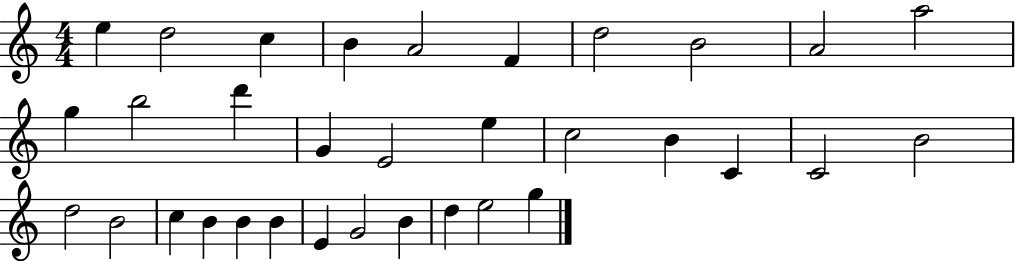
{
  \clef treble
  \numericTimeSignature
  \time 4/4
  \key c \major
  e''4 d''2 c''4 | b'4 a'2 f'4 | d''2 b'2 | a'2 a''2 | \break g''4 b''2 d'''4 | g'4 e'2 e''4 | c''2 b'4 c'4 | c'2 b'2 | \break d''2 b'2 | c''4 b'4 b'4 b'4 | e'4 g'2 b'4 | d''4 e''2 g''4 | \break \bar "|."
}